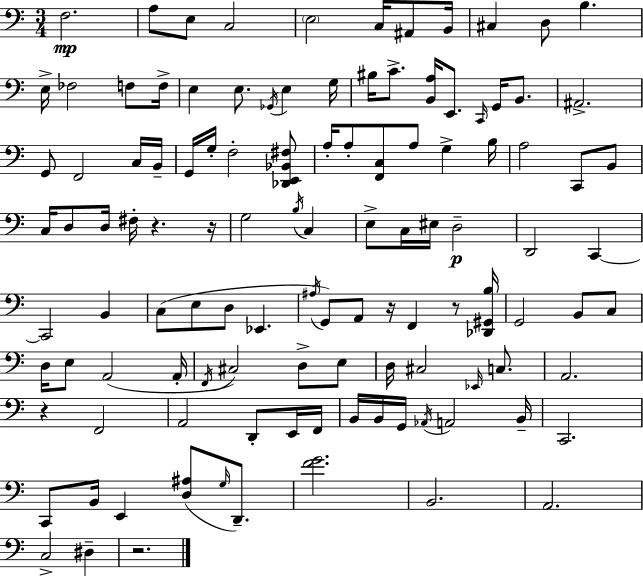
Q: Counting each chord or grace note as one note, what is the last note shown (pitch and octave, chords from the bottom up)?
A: D#3